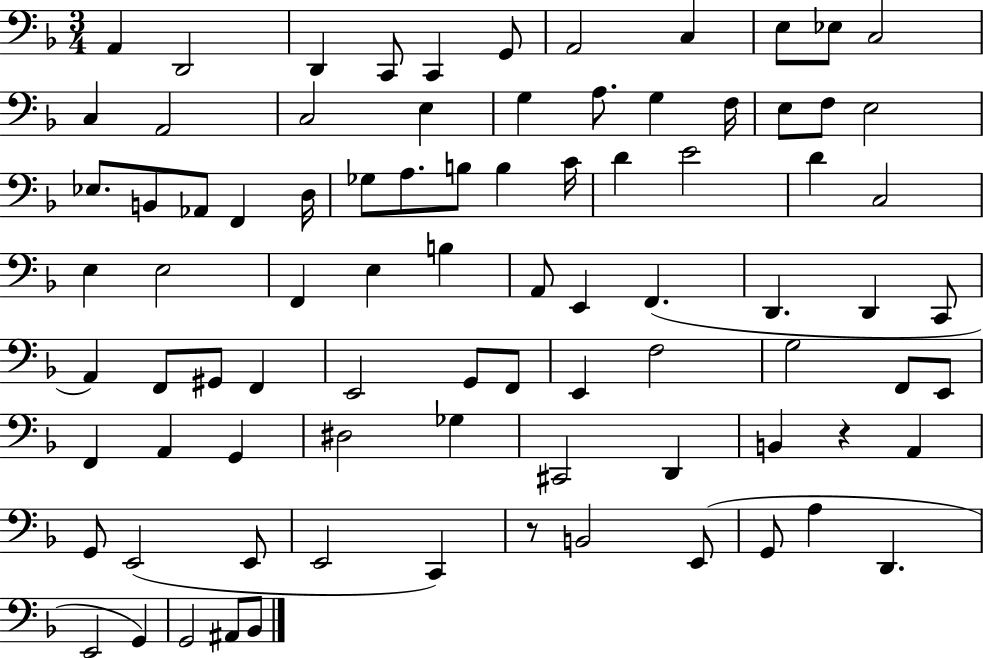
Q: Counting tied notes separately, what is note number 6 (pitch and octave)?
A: G2